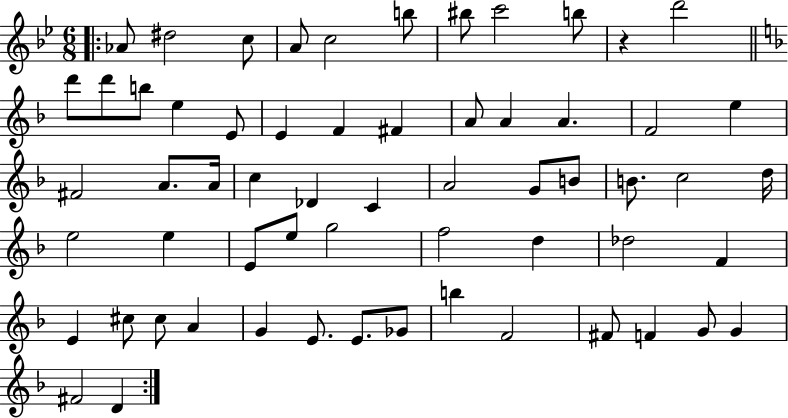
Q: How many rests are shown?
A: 1